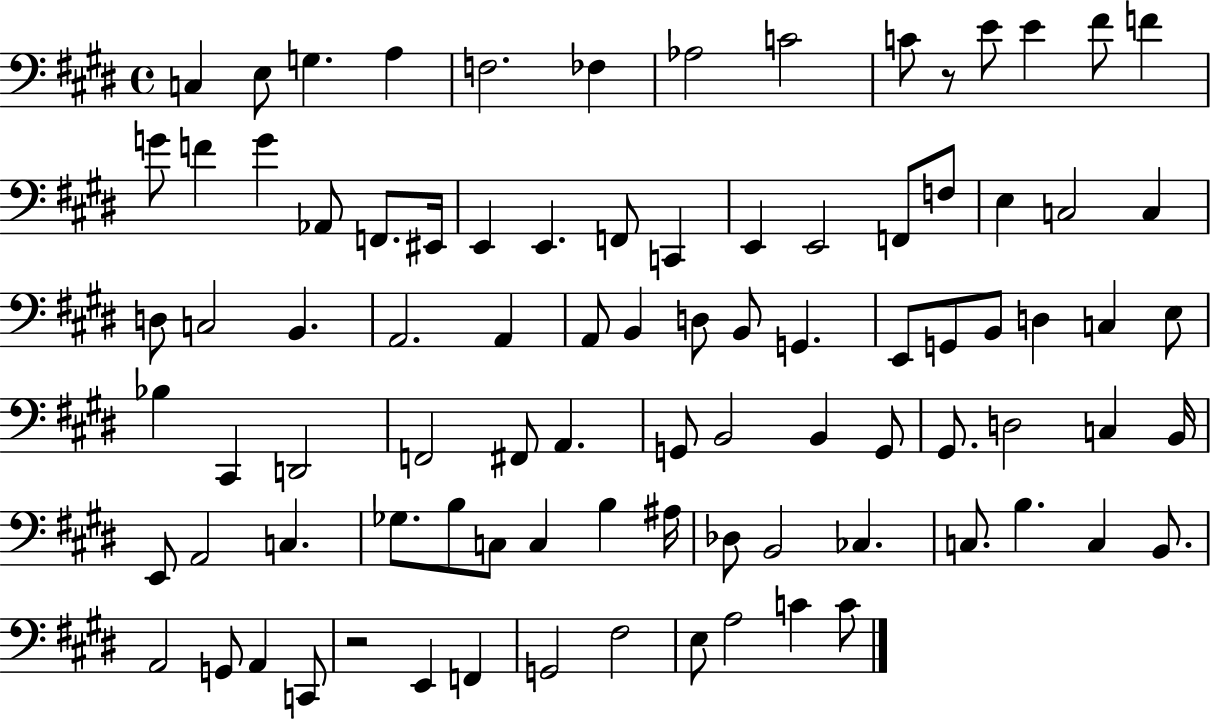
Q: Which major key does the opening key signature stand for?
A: E major